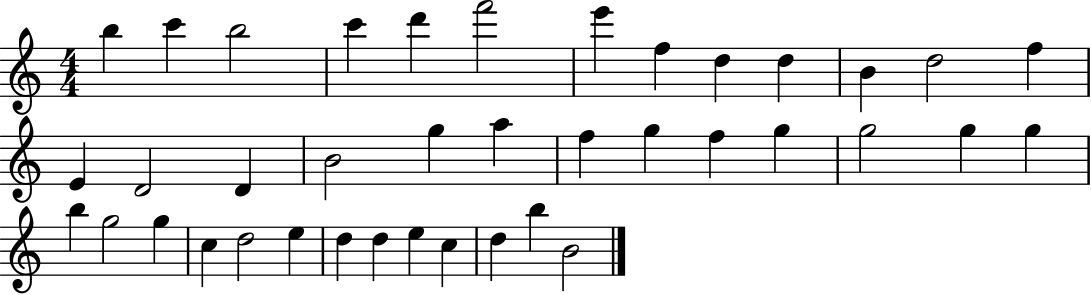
X:1
T:
M:4/4
L:1/8
K:C
b2 c'2 b4 | c'2 d'2 f'4 | e'2 f2 d2 d2 | B2 d4 f2 |
E2 D4 D2 | B4 g2 a2 | f2 g2 f2 g2 | g4 g2 g2 |
b2 g4 g2 | c2 d4 e2 | d2 d2 e2 c2 | d2 b2 B4 |]